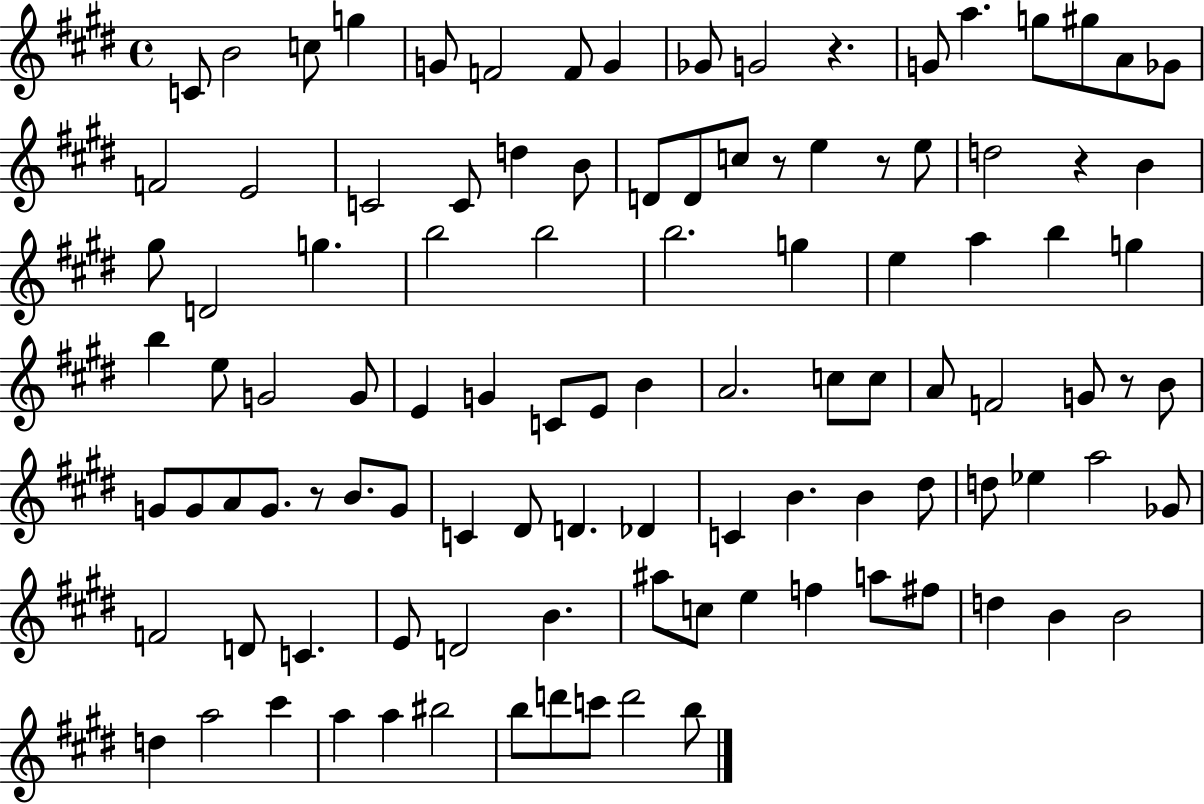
{
  \clef treble
  \time 4/4
  \defaultTimeSignature
  \key e \major
  c'8 b'2 c''8 g''4 | g'8 f'2 f'8 g'4 | ges'8 g'2 r4. | g'8 a''4. g''8 gis''8 a'8 ges'8 | \break f'2 e'2 | c'2 c'8 d''4 b'8 | d'8 d'8 c''8 r8 e''4 r8 e''8 | d''2 r4 b'4 | \break gis''8 d'2 g''4. | b''2 b''2 | b''2. g''4 | e''4 a''4 b''4 g''4 | \break b''4 e''8 g'2 g'8 | e'4 g'4 c'8 e'8 b'4 | a'2. c''8 c''8 | a'8 f'2 g'8 r8 b'8 | \break g'8 g'8 a'8 g'8. r8 b'8. g'8 | c'4 dis'8 d'4. des'4 | c'4 b'4. b'4 dis''8 | d''8 ees''4 a''2 ges'8 | \break f'2 d'8 c'4. | e'8 d'2 b'4. | ais''8 c''8 e''4 f''4 a''8 fis''8 | d''4 b'4 b'2 | \break d''4 a''2 cis'''4 | a''4 a''4 bis''2 | b''8 d'''8 c'''8 d'''2 b''8 | \bar "|."
}